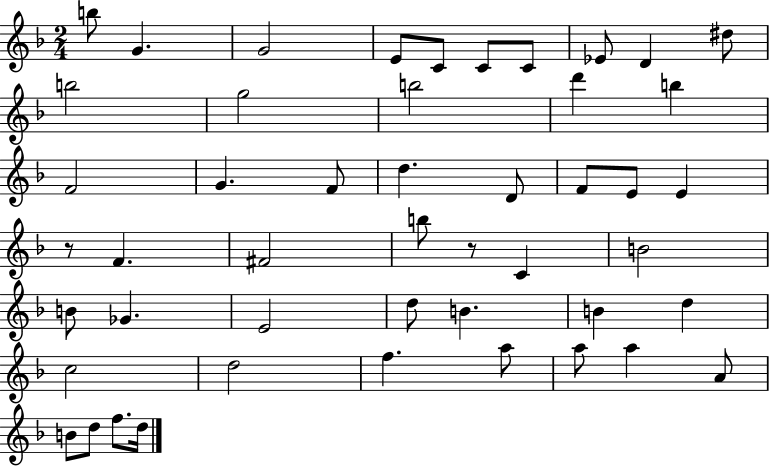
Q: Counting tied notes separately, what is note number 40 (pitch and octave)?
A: A5